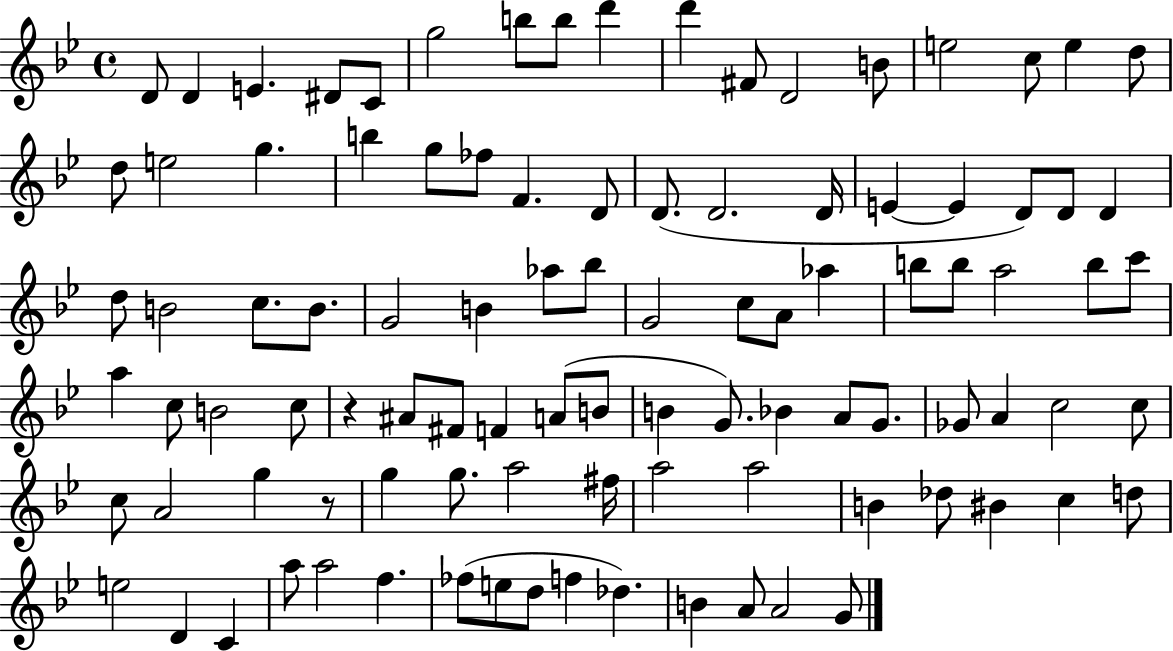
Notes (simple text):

D4/e D4/q E4/q. D#4/e C4/e G5/h B5/e B5/e D6/q D6/q F#4/e D4/h B4/e E5/h C5/e E5/q D5/e D5/e E5/h G5/q. B5/q G5/e Fb5/e F4/q. D4/e D4/e. D4/h. D4/s E4/q E4/q D4/e D4/e D4/q D5/e B4/h C5/e. B4/e. G4/h B4/q Ab5/e Bb5/e G4/h C5/e A4/e Ab5/q B5/e B5/e A5/h B5/e C6/e A5/q C5/e B4/h C5/e R/q A#4/e F#4/e F4/q A4/e B4/e B4/q G4/e. Bb4/q A4/e G4/e. Gb4/e A4/q C5/h C5/e C5/e A4/h G5/q R/e G5/q G5/e. A5/h F#5/s A5/h A5/h B4/q Db5/e B#4/q C5/q D5/e E5/h D4/q C4/q A5/e A5/h F5/q. Fb5/e E5/e D5/e F5/q Db5/q. B4/q A4/e A4/h G4/e